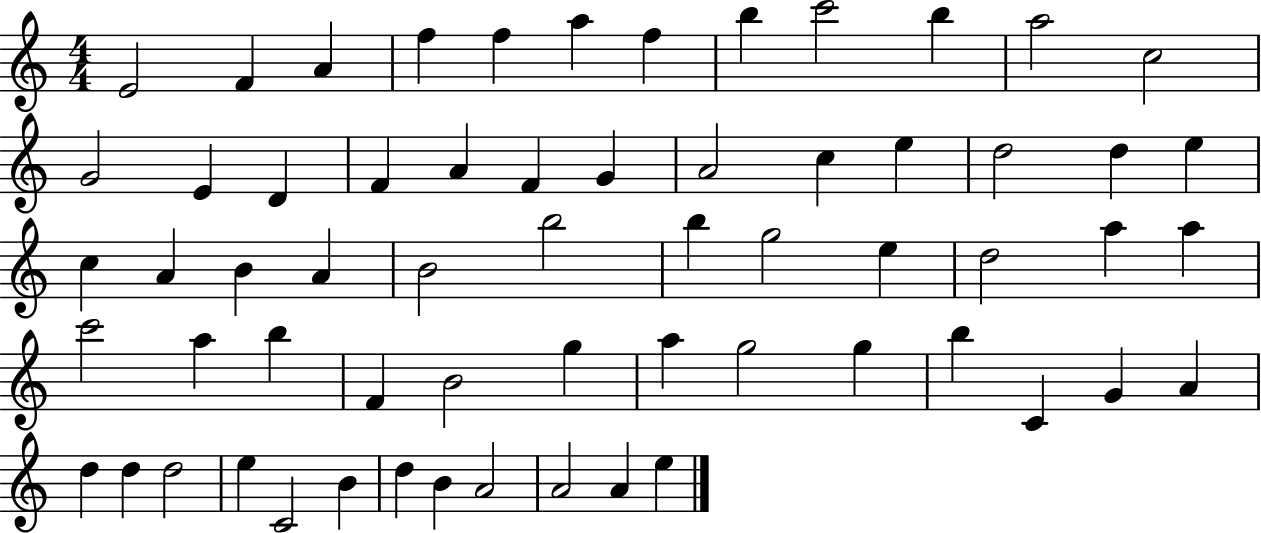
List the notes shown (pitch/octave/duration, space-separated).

E4/h F4/q A4/q F5/q F5/q A5/q F5/q B5/q C6/h B5/q A5/h C5/h G4/h E4/q D4/q F4/q A4/q F4/q G4/q A4/h C5/q E5/q D5/h D5/q E5/q C5/q A4/q B4/q A4/q B4/h B5/h B5/q G5/h E5/q D5/h A5/q A5/q C6/h A5/q B5/q F4/q B4/h G5/q A5/q G5/h G5/q B5/q C4/q G4/q A4/q D5/q D5/q D5/h E5/q C4/h B4/q D5/q B4/q A4/h A4/h A4/q E5/q